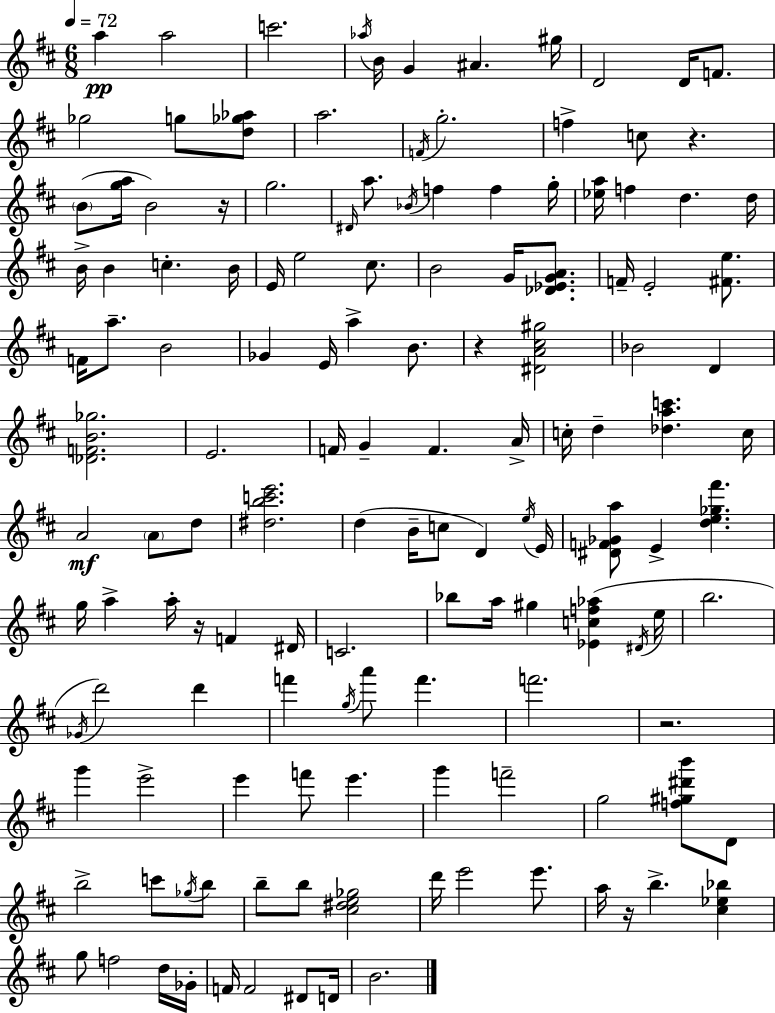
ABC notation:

X:1
T:
M:6/8
L:1/8
Q:1/4=72
K:D
!pp!a2 a4 | =c'6 | {/_a/2} B/2 G2 ^A3 ^g/2 | D4 D/2 =F3/2 |
_g4 =g [d_g_a] | a6 | {/=F/2} .g6 | !accent!=f2 =c z3 |
(B [ga]/2 B4) z/2 | g6 | {^D/2} a3/2 {/_B/2} =f2 =f2 .g/2 | [_ea]/2 =f2 d3 d/2 |
!accent!B/2 B2 .=c3 B/2 | E/2 e4 c3/2 | B4 G/2 [_D_EGA]3/2 | !tenuto!=F/2 .E4 [^Fe]3/2 |
=F/2 !tenuto!a3/2 B4 | _G2 E/2 !accent!a2 B3/2 | z2 [^DAc^g]4 | _B4 D2 |
[_D=FB_g]6 | E6 | =F/2 !tenuto!G2 =F3 !accent!A/2 | .=c/2 !tenuto!d2 [_da=c']3 =c/2 |
!mf!A4 A d | [^db=c'e']6 | (d2 !tenuto!B/2 =c D2) {/e/2} E/2 | [^D=F_Ga] !accent!E2 [=de_g^f']3 |
g/2 !accent!a2 .a/2 z/2 =F2 ^D/2 | =C6 | _b a/2 ^g2 ([_E=c=f_a]2 {/^D/2} =e/2 | b6 |
{/_G/2} d'4) d'2 | =f'2 {/g/2} a' =f'3 | =f'6 | z6 |
g'2 !accent!e'4 | e'2 =f' e'3 | g'2 !tenuto!=f'4 | g4 [=f^g^d'b'] =D |
!accent!b4 =c' {/_g/2} b | !tenuto!b b [c^de_g]4 | d'/2 e'4 e'3/2 | a/2 z/2 !accent!b3 [c_e_b]2 |
g =f4 d/2 ._G/2 | =F/2 =F4 ^D =D/2 | B6 |]